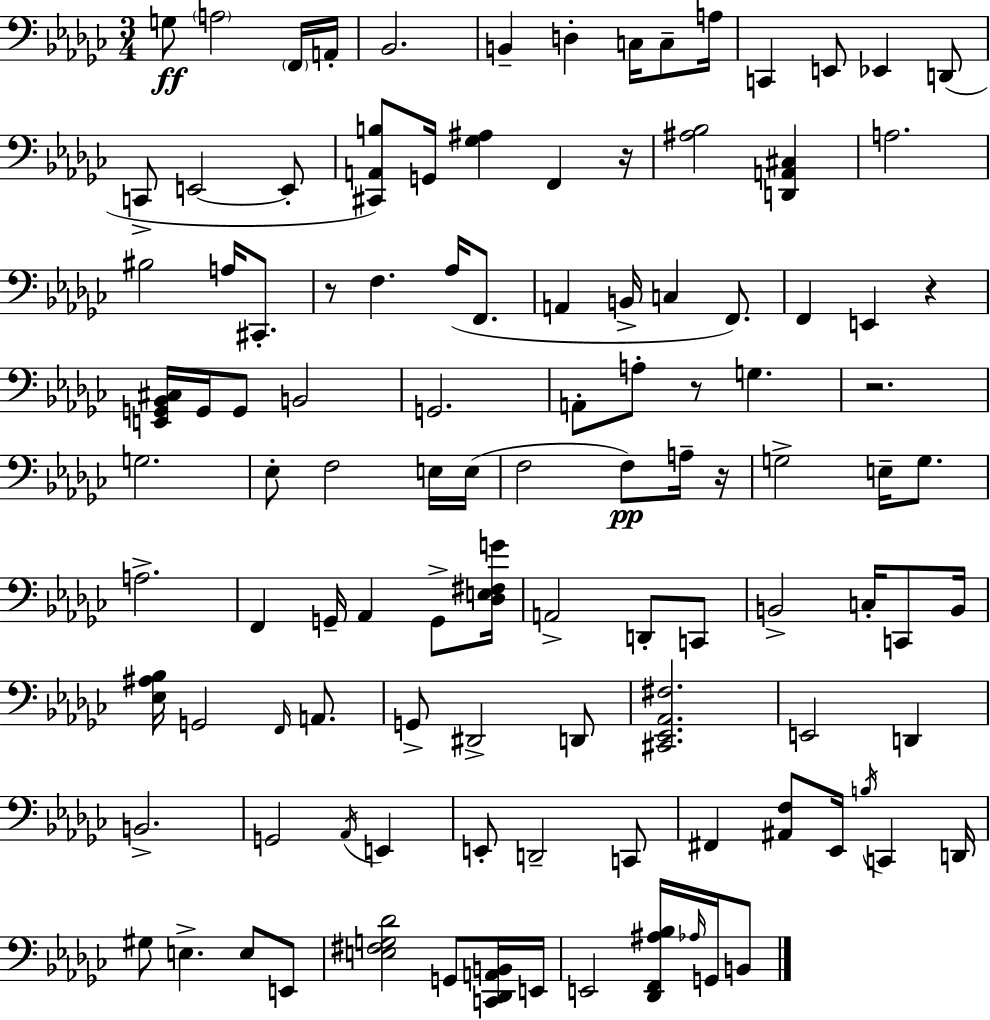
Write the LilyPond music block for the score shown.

{
  \clef bass
  \numericTimeSignature
  \time 3/4
  \key ees \minor
  g8\ff \parenthesize a2 \parenthesize f,16 a,16-. | bes,2. | b,4-- d4-. c16 c8-- a16 | c,4 e,8 ees,4 d,8( | \break c,8-> e,2~ e,8-. | <cis, a, b>8) g,16 <ges ais>4 f,4 r16 | <ais bes>2 <d, a, cis>4 | a2. | \break bis2 a16 cis,8.-. | r8 f4. aes16( f,8. | a,4 b,16-> c4 f,8.) | f,4 e,4 r4 | \break <e, g, bes, cis>16 g,16 g,8 b,2 | g,2. | a,8-. a8-. r8 g4. | r2. | \break g2. | ees8-. f2 e16 e16( | f2 f8\pp) a16-- r16 | g2-> e16-- g8. | \break a2.-> | f,4 g,16-- aes,4 g,8-> <des e fis g'>16 | a,2-> d,8-. c,8 | b,2-> c16-. c,8 b,16 | \break <ees ais bes>16 g,2 \grace { f,16 } a,8. | g,8-> dis,2-> d,8 | <cis, ees, aes, fis>2. | e,2 d,4 | \break b,2.-> | g,2 \acciaccatura { aes,16 } e,4 | e,8-. d,2-- c,8 | fis,4 <ais, f>8 ees,16 \acciaccatura { b16 } c,4 d,16 | \break gis8 e4.-> e8 e,8 | <e fis g des'>2 g,8 <c, des, a, b,>16 e,16 | e,2 <des, f, ais bes>16 \grace { aes16 } g,16 b,8 | \bar "|."
}